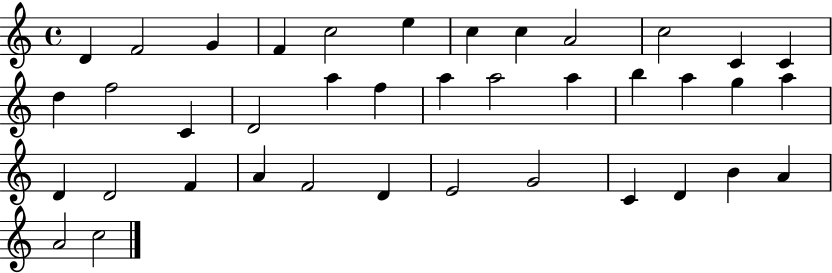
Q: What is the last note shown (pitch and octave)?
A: C5